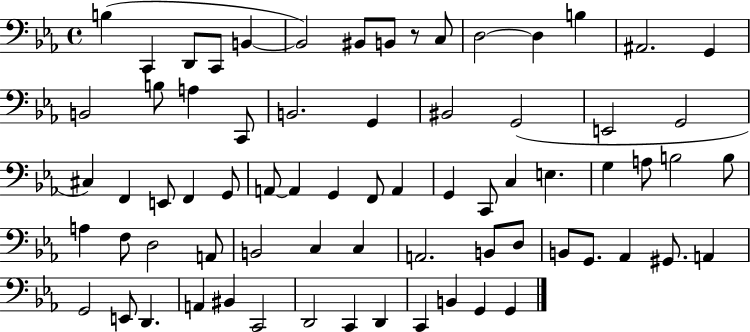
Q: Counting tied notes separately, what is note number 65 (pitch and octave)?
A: C2